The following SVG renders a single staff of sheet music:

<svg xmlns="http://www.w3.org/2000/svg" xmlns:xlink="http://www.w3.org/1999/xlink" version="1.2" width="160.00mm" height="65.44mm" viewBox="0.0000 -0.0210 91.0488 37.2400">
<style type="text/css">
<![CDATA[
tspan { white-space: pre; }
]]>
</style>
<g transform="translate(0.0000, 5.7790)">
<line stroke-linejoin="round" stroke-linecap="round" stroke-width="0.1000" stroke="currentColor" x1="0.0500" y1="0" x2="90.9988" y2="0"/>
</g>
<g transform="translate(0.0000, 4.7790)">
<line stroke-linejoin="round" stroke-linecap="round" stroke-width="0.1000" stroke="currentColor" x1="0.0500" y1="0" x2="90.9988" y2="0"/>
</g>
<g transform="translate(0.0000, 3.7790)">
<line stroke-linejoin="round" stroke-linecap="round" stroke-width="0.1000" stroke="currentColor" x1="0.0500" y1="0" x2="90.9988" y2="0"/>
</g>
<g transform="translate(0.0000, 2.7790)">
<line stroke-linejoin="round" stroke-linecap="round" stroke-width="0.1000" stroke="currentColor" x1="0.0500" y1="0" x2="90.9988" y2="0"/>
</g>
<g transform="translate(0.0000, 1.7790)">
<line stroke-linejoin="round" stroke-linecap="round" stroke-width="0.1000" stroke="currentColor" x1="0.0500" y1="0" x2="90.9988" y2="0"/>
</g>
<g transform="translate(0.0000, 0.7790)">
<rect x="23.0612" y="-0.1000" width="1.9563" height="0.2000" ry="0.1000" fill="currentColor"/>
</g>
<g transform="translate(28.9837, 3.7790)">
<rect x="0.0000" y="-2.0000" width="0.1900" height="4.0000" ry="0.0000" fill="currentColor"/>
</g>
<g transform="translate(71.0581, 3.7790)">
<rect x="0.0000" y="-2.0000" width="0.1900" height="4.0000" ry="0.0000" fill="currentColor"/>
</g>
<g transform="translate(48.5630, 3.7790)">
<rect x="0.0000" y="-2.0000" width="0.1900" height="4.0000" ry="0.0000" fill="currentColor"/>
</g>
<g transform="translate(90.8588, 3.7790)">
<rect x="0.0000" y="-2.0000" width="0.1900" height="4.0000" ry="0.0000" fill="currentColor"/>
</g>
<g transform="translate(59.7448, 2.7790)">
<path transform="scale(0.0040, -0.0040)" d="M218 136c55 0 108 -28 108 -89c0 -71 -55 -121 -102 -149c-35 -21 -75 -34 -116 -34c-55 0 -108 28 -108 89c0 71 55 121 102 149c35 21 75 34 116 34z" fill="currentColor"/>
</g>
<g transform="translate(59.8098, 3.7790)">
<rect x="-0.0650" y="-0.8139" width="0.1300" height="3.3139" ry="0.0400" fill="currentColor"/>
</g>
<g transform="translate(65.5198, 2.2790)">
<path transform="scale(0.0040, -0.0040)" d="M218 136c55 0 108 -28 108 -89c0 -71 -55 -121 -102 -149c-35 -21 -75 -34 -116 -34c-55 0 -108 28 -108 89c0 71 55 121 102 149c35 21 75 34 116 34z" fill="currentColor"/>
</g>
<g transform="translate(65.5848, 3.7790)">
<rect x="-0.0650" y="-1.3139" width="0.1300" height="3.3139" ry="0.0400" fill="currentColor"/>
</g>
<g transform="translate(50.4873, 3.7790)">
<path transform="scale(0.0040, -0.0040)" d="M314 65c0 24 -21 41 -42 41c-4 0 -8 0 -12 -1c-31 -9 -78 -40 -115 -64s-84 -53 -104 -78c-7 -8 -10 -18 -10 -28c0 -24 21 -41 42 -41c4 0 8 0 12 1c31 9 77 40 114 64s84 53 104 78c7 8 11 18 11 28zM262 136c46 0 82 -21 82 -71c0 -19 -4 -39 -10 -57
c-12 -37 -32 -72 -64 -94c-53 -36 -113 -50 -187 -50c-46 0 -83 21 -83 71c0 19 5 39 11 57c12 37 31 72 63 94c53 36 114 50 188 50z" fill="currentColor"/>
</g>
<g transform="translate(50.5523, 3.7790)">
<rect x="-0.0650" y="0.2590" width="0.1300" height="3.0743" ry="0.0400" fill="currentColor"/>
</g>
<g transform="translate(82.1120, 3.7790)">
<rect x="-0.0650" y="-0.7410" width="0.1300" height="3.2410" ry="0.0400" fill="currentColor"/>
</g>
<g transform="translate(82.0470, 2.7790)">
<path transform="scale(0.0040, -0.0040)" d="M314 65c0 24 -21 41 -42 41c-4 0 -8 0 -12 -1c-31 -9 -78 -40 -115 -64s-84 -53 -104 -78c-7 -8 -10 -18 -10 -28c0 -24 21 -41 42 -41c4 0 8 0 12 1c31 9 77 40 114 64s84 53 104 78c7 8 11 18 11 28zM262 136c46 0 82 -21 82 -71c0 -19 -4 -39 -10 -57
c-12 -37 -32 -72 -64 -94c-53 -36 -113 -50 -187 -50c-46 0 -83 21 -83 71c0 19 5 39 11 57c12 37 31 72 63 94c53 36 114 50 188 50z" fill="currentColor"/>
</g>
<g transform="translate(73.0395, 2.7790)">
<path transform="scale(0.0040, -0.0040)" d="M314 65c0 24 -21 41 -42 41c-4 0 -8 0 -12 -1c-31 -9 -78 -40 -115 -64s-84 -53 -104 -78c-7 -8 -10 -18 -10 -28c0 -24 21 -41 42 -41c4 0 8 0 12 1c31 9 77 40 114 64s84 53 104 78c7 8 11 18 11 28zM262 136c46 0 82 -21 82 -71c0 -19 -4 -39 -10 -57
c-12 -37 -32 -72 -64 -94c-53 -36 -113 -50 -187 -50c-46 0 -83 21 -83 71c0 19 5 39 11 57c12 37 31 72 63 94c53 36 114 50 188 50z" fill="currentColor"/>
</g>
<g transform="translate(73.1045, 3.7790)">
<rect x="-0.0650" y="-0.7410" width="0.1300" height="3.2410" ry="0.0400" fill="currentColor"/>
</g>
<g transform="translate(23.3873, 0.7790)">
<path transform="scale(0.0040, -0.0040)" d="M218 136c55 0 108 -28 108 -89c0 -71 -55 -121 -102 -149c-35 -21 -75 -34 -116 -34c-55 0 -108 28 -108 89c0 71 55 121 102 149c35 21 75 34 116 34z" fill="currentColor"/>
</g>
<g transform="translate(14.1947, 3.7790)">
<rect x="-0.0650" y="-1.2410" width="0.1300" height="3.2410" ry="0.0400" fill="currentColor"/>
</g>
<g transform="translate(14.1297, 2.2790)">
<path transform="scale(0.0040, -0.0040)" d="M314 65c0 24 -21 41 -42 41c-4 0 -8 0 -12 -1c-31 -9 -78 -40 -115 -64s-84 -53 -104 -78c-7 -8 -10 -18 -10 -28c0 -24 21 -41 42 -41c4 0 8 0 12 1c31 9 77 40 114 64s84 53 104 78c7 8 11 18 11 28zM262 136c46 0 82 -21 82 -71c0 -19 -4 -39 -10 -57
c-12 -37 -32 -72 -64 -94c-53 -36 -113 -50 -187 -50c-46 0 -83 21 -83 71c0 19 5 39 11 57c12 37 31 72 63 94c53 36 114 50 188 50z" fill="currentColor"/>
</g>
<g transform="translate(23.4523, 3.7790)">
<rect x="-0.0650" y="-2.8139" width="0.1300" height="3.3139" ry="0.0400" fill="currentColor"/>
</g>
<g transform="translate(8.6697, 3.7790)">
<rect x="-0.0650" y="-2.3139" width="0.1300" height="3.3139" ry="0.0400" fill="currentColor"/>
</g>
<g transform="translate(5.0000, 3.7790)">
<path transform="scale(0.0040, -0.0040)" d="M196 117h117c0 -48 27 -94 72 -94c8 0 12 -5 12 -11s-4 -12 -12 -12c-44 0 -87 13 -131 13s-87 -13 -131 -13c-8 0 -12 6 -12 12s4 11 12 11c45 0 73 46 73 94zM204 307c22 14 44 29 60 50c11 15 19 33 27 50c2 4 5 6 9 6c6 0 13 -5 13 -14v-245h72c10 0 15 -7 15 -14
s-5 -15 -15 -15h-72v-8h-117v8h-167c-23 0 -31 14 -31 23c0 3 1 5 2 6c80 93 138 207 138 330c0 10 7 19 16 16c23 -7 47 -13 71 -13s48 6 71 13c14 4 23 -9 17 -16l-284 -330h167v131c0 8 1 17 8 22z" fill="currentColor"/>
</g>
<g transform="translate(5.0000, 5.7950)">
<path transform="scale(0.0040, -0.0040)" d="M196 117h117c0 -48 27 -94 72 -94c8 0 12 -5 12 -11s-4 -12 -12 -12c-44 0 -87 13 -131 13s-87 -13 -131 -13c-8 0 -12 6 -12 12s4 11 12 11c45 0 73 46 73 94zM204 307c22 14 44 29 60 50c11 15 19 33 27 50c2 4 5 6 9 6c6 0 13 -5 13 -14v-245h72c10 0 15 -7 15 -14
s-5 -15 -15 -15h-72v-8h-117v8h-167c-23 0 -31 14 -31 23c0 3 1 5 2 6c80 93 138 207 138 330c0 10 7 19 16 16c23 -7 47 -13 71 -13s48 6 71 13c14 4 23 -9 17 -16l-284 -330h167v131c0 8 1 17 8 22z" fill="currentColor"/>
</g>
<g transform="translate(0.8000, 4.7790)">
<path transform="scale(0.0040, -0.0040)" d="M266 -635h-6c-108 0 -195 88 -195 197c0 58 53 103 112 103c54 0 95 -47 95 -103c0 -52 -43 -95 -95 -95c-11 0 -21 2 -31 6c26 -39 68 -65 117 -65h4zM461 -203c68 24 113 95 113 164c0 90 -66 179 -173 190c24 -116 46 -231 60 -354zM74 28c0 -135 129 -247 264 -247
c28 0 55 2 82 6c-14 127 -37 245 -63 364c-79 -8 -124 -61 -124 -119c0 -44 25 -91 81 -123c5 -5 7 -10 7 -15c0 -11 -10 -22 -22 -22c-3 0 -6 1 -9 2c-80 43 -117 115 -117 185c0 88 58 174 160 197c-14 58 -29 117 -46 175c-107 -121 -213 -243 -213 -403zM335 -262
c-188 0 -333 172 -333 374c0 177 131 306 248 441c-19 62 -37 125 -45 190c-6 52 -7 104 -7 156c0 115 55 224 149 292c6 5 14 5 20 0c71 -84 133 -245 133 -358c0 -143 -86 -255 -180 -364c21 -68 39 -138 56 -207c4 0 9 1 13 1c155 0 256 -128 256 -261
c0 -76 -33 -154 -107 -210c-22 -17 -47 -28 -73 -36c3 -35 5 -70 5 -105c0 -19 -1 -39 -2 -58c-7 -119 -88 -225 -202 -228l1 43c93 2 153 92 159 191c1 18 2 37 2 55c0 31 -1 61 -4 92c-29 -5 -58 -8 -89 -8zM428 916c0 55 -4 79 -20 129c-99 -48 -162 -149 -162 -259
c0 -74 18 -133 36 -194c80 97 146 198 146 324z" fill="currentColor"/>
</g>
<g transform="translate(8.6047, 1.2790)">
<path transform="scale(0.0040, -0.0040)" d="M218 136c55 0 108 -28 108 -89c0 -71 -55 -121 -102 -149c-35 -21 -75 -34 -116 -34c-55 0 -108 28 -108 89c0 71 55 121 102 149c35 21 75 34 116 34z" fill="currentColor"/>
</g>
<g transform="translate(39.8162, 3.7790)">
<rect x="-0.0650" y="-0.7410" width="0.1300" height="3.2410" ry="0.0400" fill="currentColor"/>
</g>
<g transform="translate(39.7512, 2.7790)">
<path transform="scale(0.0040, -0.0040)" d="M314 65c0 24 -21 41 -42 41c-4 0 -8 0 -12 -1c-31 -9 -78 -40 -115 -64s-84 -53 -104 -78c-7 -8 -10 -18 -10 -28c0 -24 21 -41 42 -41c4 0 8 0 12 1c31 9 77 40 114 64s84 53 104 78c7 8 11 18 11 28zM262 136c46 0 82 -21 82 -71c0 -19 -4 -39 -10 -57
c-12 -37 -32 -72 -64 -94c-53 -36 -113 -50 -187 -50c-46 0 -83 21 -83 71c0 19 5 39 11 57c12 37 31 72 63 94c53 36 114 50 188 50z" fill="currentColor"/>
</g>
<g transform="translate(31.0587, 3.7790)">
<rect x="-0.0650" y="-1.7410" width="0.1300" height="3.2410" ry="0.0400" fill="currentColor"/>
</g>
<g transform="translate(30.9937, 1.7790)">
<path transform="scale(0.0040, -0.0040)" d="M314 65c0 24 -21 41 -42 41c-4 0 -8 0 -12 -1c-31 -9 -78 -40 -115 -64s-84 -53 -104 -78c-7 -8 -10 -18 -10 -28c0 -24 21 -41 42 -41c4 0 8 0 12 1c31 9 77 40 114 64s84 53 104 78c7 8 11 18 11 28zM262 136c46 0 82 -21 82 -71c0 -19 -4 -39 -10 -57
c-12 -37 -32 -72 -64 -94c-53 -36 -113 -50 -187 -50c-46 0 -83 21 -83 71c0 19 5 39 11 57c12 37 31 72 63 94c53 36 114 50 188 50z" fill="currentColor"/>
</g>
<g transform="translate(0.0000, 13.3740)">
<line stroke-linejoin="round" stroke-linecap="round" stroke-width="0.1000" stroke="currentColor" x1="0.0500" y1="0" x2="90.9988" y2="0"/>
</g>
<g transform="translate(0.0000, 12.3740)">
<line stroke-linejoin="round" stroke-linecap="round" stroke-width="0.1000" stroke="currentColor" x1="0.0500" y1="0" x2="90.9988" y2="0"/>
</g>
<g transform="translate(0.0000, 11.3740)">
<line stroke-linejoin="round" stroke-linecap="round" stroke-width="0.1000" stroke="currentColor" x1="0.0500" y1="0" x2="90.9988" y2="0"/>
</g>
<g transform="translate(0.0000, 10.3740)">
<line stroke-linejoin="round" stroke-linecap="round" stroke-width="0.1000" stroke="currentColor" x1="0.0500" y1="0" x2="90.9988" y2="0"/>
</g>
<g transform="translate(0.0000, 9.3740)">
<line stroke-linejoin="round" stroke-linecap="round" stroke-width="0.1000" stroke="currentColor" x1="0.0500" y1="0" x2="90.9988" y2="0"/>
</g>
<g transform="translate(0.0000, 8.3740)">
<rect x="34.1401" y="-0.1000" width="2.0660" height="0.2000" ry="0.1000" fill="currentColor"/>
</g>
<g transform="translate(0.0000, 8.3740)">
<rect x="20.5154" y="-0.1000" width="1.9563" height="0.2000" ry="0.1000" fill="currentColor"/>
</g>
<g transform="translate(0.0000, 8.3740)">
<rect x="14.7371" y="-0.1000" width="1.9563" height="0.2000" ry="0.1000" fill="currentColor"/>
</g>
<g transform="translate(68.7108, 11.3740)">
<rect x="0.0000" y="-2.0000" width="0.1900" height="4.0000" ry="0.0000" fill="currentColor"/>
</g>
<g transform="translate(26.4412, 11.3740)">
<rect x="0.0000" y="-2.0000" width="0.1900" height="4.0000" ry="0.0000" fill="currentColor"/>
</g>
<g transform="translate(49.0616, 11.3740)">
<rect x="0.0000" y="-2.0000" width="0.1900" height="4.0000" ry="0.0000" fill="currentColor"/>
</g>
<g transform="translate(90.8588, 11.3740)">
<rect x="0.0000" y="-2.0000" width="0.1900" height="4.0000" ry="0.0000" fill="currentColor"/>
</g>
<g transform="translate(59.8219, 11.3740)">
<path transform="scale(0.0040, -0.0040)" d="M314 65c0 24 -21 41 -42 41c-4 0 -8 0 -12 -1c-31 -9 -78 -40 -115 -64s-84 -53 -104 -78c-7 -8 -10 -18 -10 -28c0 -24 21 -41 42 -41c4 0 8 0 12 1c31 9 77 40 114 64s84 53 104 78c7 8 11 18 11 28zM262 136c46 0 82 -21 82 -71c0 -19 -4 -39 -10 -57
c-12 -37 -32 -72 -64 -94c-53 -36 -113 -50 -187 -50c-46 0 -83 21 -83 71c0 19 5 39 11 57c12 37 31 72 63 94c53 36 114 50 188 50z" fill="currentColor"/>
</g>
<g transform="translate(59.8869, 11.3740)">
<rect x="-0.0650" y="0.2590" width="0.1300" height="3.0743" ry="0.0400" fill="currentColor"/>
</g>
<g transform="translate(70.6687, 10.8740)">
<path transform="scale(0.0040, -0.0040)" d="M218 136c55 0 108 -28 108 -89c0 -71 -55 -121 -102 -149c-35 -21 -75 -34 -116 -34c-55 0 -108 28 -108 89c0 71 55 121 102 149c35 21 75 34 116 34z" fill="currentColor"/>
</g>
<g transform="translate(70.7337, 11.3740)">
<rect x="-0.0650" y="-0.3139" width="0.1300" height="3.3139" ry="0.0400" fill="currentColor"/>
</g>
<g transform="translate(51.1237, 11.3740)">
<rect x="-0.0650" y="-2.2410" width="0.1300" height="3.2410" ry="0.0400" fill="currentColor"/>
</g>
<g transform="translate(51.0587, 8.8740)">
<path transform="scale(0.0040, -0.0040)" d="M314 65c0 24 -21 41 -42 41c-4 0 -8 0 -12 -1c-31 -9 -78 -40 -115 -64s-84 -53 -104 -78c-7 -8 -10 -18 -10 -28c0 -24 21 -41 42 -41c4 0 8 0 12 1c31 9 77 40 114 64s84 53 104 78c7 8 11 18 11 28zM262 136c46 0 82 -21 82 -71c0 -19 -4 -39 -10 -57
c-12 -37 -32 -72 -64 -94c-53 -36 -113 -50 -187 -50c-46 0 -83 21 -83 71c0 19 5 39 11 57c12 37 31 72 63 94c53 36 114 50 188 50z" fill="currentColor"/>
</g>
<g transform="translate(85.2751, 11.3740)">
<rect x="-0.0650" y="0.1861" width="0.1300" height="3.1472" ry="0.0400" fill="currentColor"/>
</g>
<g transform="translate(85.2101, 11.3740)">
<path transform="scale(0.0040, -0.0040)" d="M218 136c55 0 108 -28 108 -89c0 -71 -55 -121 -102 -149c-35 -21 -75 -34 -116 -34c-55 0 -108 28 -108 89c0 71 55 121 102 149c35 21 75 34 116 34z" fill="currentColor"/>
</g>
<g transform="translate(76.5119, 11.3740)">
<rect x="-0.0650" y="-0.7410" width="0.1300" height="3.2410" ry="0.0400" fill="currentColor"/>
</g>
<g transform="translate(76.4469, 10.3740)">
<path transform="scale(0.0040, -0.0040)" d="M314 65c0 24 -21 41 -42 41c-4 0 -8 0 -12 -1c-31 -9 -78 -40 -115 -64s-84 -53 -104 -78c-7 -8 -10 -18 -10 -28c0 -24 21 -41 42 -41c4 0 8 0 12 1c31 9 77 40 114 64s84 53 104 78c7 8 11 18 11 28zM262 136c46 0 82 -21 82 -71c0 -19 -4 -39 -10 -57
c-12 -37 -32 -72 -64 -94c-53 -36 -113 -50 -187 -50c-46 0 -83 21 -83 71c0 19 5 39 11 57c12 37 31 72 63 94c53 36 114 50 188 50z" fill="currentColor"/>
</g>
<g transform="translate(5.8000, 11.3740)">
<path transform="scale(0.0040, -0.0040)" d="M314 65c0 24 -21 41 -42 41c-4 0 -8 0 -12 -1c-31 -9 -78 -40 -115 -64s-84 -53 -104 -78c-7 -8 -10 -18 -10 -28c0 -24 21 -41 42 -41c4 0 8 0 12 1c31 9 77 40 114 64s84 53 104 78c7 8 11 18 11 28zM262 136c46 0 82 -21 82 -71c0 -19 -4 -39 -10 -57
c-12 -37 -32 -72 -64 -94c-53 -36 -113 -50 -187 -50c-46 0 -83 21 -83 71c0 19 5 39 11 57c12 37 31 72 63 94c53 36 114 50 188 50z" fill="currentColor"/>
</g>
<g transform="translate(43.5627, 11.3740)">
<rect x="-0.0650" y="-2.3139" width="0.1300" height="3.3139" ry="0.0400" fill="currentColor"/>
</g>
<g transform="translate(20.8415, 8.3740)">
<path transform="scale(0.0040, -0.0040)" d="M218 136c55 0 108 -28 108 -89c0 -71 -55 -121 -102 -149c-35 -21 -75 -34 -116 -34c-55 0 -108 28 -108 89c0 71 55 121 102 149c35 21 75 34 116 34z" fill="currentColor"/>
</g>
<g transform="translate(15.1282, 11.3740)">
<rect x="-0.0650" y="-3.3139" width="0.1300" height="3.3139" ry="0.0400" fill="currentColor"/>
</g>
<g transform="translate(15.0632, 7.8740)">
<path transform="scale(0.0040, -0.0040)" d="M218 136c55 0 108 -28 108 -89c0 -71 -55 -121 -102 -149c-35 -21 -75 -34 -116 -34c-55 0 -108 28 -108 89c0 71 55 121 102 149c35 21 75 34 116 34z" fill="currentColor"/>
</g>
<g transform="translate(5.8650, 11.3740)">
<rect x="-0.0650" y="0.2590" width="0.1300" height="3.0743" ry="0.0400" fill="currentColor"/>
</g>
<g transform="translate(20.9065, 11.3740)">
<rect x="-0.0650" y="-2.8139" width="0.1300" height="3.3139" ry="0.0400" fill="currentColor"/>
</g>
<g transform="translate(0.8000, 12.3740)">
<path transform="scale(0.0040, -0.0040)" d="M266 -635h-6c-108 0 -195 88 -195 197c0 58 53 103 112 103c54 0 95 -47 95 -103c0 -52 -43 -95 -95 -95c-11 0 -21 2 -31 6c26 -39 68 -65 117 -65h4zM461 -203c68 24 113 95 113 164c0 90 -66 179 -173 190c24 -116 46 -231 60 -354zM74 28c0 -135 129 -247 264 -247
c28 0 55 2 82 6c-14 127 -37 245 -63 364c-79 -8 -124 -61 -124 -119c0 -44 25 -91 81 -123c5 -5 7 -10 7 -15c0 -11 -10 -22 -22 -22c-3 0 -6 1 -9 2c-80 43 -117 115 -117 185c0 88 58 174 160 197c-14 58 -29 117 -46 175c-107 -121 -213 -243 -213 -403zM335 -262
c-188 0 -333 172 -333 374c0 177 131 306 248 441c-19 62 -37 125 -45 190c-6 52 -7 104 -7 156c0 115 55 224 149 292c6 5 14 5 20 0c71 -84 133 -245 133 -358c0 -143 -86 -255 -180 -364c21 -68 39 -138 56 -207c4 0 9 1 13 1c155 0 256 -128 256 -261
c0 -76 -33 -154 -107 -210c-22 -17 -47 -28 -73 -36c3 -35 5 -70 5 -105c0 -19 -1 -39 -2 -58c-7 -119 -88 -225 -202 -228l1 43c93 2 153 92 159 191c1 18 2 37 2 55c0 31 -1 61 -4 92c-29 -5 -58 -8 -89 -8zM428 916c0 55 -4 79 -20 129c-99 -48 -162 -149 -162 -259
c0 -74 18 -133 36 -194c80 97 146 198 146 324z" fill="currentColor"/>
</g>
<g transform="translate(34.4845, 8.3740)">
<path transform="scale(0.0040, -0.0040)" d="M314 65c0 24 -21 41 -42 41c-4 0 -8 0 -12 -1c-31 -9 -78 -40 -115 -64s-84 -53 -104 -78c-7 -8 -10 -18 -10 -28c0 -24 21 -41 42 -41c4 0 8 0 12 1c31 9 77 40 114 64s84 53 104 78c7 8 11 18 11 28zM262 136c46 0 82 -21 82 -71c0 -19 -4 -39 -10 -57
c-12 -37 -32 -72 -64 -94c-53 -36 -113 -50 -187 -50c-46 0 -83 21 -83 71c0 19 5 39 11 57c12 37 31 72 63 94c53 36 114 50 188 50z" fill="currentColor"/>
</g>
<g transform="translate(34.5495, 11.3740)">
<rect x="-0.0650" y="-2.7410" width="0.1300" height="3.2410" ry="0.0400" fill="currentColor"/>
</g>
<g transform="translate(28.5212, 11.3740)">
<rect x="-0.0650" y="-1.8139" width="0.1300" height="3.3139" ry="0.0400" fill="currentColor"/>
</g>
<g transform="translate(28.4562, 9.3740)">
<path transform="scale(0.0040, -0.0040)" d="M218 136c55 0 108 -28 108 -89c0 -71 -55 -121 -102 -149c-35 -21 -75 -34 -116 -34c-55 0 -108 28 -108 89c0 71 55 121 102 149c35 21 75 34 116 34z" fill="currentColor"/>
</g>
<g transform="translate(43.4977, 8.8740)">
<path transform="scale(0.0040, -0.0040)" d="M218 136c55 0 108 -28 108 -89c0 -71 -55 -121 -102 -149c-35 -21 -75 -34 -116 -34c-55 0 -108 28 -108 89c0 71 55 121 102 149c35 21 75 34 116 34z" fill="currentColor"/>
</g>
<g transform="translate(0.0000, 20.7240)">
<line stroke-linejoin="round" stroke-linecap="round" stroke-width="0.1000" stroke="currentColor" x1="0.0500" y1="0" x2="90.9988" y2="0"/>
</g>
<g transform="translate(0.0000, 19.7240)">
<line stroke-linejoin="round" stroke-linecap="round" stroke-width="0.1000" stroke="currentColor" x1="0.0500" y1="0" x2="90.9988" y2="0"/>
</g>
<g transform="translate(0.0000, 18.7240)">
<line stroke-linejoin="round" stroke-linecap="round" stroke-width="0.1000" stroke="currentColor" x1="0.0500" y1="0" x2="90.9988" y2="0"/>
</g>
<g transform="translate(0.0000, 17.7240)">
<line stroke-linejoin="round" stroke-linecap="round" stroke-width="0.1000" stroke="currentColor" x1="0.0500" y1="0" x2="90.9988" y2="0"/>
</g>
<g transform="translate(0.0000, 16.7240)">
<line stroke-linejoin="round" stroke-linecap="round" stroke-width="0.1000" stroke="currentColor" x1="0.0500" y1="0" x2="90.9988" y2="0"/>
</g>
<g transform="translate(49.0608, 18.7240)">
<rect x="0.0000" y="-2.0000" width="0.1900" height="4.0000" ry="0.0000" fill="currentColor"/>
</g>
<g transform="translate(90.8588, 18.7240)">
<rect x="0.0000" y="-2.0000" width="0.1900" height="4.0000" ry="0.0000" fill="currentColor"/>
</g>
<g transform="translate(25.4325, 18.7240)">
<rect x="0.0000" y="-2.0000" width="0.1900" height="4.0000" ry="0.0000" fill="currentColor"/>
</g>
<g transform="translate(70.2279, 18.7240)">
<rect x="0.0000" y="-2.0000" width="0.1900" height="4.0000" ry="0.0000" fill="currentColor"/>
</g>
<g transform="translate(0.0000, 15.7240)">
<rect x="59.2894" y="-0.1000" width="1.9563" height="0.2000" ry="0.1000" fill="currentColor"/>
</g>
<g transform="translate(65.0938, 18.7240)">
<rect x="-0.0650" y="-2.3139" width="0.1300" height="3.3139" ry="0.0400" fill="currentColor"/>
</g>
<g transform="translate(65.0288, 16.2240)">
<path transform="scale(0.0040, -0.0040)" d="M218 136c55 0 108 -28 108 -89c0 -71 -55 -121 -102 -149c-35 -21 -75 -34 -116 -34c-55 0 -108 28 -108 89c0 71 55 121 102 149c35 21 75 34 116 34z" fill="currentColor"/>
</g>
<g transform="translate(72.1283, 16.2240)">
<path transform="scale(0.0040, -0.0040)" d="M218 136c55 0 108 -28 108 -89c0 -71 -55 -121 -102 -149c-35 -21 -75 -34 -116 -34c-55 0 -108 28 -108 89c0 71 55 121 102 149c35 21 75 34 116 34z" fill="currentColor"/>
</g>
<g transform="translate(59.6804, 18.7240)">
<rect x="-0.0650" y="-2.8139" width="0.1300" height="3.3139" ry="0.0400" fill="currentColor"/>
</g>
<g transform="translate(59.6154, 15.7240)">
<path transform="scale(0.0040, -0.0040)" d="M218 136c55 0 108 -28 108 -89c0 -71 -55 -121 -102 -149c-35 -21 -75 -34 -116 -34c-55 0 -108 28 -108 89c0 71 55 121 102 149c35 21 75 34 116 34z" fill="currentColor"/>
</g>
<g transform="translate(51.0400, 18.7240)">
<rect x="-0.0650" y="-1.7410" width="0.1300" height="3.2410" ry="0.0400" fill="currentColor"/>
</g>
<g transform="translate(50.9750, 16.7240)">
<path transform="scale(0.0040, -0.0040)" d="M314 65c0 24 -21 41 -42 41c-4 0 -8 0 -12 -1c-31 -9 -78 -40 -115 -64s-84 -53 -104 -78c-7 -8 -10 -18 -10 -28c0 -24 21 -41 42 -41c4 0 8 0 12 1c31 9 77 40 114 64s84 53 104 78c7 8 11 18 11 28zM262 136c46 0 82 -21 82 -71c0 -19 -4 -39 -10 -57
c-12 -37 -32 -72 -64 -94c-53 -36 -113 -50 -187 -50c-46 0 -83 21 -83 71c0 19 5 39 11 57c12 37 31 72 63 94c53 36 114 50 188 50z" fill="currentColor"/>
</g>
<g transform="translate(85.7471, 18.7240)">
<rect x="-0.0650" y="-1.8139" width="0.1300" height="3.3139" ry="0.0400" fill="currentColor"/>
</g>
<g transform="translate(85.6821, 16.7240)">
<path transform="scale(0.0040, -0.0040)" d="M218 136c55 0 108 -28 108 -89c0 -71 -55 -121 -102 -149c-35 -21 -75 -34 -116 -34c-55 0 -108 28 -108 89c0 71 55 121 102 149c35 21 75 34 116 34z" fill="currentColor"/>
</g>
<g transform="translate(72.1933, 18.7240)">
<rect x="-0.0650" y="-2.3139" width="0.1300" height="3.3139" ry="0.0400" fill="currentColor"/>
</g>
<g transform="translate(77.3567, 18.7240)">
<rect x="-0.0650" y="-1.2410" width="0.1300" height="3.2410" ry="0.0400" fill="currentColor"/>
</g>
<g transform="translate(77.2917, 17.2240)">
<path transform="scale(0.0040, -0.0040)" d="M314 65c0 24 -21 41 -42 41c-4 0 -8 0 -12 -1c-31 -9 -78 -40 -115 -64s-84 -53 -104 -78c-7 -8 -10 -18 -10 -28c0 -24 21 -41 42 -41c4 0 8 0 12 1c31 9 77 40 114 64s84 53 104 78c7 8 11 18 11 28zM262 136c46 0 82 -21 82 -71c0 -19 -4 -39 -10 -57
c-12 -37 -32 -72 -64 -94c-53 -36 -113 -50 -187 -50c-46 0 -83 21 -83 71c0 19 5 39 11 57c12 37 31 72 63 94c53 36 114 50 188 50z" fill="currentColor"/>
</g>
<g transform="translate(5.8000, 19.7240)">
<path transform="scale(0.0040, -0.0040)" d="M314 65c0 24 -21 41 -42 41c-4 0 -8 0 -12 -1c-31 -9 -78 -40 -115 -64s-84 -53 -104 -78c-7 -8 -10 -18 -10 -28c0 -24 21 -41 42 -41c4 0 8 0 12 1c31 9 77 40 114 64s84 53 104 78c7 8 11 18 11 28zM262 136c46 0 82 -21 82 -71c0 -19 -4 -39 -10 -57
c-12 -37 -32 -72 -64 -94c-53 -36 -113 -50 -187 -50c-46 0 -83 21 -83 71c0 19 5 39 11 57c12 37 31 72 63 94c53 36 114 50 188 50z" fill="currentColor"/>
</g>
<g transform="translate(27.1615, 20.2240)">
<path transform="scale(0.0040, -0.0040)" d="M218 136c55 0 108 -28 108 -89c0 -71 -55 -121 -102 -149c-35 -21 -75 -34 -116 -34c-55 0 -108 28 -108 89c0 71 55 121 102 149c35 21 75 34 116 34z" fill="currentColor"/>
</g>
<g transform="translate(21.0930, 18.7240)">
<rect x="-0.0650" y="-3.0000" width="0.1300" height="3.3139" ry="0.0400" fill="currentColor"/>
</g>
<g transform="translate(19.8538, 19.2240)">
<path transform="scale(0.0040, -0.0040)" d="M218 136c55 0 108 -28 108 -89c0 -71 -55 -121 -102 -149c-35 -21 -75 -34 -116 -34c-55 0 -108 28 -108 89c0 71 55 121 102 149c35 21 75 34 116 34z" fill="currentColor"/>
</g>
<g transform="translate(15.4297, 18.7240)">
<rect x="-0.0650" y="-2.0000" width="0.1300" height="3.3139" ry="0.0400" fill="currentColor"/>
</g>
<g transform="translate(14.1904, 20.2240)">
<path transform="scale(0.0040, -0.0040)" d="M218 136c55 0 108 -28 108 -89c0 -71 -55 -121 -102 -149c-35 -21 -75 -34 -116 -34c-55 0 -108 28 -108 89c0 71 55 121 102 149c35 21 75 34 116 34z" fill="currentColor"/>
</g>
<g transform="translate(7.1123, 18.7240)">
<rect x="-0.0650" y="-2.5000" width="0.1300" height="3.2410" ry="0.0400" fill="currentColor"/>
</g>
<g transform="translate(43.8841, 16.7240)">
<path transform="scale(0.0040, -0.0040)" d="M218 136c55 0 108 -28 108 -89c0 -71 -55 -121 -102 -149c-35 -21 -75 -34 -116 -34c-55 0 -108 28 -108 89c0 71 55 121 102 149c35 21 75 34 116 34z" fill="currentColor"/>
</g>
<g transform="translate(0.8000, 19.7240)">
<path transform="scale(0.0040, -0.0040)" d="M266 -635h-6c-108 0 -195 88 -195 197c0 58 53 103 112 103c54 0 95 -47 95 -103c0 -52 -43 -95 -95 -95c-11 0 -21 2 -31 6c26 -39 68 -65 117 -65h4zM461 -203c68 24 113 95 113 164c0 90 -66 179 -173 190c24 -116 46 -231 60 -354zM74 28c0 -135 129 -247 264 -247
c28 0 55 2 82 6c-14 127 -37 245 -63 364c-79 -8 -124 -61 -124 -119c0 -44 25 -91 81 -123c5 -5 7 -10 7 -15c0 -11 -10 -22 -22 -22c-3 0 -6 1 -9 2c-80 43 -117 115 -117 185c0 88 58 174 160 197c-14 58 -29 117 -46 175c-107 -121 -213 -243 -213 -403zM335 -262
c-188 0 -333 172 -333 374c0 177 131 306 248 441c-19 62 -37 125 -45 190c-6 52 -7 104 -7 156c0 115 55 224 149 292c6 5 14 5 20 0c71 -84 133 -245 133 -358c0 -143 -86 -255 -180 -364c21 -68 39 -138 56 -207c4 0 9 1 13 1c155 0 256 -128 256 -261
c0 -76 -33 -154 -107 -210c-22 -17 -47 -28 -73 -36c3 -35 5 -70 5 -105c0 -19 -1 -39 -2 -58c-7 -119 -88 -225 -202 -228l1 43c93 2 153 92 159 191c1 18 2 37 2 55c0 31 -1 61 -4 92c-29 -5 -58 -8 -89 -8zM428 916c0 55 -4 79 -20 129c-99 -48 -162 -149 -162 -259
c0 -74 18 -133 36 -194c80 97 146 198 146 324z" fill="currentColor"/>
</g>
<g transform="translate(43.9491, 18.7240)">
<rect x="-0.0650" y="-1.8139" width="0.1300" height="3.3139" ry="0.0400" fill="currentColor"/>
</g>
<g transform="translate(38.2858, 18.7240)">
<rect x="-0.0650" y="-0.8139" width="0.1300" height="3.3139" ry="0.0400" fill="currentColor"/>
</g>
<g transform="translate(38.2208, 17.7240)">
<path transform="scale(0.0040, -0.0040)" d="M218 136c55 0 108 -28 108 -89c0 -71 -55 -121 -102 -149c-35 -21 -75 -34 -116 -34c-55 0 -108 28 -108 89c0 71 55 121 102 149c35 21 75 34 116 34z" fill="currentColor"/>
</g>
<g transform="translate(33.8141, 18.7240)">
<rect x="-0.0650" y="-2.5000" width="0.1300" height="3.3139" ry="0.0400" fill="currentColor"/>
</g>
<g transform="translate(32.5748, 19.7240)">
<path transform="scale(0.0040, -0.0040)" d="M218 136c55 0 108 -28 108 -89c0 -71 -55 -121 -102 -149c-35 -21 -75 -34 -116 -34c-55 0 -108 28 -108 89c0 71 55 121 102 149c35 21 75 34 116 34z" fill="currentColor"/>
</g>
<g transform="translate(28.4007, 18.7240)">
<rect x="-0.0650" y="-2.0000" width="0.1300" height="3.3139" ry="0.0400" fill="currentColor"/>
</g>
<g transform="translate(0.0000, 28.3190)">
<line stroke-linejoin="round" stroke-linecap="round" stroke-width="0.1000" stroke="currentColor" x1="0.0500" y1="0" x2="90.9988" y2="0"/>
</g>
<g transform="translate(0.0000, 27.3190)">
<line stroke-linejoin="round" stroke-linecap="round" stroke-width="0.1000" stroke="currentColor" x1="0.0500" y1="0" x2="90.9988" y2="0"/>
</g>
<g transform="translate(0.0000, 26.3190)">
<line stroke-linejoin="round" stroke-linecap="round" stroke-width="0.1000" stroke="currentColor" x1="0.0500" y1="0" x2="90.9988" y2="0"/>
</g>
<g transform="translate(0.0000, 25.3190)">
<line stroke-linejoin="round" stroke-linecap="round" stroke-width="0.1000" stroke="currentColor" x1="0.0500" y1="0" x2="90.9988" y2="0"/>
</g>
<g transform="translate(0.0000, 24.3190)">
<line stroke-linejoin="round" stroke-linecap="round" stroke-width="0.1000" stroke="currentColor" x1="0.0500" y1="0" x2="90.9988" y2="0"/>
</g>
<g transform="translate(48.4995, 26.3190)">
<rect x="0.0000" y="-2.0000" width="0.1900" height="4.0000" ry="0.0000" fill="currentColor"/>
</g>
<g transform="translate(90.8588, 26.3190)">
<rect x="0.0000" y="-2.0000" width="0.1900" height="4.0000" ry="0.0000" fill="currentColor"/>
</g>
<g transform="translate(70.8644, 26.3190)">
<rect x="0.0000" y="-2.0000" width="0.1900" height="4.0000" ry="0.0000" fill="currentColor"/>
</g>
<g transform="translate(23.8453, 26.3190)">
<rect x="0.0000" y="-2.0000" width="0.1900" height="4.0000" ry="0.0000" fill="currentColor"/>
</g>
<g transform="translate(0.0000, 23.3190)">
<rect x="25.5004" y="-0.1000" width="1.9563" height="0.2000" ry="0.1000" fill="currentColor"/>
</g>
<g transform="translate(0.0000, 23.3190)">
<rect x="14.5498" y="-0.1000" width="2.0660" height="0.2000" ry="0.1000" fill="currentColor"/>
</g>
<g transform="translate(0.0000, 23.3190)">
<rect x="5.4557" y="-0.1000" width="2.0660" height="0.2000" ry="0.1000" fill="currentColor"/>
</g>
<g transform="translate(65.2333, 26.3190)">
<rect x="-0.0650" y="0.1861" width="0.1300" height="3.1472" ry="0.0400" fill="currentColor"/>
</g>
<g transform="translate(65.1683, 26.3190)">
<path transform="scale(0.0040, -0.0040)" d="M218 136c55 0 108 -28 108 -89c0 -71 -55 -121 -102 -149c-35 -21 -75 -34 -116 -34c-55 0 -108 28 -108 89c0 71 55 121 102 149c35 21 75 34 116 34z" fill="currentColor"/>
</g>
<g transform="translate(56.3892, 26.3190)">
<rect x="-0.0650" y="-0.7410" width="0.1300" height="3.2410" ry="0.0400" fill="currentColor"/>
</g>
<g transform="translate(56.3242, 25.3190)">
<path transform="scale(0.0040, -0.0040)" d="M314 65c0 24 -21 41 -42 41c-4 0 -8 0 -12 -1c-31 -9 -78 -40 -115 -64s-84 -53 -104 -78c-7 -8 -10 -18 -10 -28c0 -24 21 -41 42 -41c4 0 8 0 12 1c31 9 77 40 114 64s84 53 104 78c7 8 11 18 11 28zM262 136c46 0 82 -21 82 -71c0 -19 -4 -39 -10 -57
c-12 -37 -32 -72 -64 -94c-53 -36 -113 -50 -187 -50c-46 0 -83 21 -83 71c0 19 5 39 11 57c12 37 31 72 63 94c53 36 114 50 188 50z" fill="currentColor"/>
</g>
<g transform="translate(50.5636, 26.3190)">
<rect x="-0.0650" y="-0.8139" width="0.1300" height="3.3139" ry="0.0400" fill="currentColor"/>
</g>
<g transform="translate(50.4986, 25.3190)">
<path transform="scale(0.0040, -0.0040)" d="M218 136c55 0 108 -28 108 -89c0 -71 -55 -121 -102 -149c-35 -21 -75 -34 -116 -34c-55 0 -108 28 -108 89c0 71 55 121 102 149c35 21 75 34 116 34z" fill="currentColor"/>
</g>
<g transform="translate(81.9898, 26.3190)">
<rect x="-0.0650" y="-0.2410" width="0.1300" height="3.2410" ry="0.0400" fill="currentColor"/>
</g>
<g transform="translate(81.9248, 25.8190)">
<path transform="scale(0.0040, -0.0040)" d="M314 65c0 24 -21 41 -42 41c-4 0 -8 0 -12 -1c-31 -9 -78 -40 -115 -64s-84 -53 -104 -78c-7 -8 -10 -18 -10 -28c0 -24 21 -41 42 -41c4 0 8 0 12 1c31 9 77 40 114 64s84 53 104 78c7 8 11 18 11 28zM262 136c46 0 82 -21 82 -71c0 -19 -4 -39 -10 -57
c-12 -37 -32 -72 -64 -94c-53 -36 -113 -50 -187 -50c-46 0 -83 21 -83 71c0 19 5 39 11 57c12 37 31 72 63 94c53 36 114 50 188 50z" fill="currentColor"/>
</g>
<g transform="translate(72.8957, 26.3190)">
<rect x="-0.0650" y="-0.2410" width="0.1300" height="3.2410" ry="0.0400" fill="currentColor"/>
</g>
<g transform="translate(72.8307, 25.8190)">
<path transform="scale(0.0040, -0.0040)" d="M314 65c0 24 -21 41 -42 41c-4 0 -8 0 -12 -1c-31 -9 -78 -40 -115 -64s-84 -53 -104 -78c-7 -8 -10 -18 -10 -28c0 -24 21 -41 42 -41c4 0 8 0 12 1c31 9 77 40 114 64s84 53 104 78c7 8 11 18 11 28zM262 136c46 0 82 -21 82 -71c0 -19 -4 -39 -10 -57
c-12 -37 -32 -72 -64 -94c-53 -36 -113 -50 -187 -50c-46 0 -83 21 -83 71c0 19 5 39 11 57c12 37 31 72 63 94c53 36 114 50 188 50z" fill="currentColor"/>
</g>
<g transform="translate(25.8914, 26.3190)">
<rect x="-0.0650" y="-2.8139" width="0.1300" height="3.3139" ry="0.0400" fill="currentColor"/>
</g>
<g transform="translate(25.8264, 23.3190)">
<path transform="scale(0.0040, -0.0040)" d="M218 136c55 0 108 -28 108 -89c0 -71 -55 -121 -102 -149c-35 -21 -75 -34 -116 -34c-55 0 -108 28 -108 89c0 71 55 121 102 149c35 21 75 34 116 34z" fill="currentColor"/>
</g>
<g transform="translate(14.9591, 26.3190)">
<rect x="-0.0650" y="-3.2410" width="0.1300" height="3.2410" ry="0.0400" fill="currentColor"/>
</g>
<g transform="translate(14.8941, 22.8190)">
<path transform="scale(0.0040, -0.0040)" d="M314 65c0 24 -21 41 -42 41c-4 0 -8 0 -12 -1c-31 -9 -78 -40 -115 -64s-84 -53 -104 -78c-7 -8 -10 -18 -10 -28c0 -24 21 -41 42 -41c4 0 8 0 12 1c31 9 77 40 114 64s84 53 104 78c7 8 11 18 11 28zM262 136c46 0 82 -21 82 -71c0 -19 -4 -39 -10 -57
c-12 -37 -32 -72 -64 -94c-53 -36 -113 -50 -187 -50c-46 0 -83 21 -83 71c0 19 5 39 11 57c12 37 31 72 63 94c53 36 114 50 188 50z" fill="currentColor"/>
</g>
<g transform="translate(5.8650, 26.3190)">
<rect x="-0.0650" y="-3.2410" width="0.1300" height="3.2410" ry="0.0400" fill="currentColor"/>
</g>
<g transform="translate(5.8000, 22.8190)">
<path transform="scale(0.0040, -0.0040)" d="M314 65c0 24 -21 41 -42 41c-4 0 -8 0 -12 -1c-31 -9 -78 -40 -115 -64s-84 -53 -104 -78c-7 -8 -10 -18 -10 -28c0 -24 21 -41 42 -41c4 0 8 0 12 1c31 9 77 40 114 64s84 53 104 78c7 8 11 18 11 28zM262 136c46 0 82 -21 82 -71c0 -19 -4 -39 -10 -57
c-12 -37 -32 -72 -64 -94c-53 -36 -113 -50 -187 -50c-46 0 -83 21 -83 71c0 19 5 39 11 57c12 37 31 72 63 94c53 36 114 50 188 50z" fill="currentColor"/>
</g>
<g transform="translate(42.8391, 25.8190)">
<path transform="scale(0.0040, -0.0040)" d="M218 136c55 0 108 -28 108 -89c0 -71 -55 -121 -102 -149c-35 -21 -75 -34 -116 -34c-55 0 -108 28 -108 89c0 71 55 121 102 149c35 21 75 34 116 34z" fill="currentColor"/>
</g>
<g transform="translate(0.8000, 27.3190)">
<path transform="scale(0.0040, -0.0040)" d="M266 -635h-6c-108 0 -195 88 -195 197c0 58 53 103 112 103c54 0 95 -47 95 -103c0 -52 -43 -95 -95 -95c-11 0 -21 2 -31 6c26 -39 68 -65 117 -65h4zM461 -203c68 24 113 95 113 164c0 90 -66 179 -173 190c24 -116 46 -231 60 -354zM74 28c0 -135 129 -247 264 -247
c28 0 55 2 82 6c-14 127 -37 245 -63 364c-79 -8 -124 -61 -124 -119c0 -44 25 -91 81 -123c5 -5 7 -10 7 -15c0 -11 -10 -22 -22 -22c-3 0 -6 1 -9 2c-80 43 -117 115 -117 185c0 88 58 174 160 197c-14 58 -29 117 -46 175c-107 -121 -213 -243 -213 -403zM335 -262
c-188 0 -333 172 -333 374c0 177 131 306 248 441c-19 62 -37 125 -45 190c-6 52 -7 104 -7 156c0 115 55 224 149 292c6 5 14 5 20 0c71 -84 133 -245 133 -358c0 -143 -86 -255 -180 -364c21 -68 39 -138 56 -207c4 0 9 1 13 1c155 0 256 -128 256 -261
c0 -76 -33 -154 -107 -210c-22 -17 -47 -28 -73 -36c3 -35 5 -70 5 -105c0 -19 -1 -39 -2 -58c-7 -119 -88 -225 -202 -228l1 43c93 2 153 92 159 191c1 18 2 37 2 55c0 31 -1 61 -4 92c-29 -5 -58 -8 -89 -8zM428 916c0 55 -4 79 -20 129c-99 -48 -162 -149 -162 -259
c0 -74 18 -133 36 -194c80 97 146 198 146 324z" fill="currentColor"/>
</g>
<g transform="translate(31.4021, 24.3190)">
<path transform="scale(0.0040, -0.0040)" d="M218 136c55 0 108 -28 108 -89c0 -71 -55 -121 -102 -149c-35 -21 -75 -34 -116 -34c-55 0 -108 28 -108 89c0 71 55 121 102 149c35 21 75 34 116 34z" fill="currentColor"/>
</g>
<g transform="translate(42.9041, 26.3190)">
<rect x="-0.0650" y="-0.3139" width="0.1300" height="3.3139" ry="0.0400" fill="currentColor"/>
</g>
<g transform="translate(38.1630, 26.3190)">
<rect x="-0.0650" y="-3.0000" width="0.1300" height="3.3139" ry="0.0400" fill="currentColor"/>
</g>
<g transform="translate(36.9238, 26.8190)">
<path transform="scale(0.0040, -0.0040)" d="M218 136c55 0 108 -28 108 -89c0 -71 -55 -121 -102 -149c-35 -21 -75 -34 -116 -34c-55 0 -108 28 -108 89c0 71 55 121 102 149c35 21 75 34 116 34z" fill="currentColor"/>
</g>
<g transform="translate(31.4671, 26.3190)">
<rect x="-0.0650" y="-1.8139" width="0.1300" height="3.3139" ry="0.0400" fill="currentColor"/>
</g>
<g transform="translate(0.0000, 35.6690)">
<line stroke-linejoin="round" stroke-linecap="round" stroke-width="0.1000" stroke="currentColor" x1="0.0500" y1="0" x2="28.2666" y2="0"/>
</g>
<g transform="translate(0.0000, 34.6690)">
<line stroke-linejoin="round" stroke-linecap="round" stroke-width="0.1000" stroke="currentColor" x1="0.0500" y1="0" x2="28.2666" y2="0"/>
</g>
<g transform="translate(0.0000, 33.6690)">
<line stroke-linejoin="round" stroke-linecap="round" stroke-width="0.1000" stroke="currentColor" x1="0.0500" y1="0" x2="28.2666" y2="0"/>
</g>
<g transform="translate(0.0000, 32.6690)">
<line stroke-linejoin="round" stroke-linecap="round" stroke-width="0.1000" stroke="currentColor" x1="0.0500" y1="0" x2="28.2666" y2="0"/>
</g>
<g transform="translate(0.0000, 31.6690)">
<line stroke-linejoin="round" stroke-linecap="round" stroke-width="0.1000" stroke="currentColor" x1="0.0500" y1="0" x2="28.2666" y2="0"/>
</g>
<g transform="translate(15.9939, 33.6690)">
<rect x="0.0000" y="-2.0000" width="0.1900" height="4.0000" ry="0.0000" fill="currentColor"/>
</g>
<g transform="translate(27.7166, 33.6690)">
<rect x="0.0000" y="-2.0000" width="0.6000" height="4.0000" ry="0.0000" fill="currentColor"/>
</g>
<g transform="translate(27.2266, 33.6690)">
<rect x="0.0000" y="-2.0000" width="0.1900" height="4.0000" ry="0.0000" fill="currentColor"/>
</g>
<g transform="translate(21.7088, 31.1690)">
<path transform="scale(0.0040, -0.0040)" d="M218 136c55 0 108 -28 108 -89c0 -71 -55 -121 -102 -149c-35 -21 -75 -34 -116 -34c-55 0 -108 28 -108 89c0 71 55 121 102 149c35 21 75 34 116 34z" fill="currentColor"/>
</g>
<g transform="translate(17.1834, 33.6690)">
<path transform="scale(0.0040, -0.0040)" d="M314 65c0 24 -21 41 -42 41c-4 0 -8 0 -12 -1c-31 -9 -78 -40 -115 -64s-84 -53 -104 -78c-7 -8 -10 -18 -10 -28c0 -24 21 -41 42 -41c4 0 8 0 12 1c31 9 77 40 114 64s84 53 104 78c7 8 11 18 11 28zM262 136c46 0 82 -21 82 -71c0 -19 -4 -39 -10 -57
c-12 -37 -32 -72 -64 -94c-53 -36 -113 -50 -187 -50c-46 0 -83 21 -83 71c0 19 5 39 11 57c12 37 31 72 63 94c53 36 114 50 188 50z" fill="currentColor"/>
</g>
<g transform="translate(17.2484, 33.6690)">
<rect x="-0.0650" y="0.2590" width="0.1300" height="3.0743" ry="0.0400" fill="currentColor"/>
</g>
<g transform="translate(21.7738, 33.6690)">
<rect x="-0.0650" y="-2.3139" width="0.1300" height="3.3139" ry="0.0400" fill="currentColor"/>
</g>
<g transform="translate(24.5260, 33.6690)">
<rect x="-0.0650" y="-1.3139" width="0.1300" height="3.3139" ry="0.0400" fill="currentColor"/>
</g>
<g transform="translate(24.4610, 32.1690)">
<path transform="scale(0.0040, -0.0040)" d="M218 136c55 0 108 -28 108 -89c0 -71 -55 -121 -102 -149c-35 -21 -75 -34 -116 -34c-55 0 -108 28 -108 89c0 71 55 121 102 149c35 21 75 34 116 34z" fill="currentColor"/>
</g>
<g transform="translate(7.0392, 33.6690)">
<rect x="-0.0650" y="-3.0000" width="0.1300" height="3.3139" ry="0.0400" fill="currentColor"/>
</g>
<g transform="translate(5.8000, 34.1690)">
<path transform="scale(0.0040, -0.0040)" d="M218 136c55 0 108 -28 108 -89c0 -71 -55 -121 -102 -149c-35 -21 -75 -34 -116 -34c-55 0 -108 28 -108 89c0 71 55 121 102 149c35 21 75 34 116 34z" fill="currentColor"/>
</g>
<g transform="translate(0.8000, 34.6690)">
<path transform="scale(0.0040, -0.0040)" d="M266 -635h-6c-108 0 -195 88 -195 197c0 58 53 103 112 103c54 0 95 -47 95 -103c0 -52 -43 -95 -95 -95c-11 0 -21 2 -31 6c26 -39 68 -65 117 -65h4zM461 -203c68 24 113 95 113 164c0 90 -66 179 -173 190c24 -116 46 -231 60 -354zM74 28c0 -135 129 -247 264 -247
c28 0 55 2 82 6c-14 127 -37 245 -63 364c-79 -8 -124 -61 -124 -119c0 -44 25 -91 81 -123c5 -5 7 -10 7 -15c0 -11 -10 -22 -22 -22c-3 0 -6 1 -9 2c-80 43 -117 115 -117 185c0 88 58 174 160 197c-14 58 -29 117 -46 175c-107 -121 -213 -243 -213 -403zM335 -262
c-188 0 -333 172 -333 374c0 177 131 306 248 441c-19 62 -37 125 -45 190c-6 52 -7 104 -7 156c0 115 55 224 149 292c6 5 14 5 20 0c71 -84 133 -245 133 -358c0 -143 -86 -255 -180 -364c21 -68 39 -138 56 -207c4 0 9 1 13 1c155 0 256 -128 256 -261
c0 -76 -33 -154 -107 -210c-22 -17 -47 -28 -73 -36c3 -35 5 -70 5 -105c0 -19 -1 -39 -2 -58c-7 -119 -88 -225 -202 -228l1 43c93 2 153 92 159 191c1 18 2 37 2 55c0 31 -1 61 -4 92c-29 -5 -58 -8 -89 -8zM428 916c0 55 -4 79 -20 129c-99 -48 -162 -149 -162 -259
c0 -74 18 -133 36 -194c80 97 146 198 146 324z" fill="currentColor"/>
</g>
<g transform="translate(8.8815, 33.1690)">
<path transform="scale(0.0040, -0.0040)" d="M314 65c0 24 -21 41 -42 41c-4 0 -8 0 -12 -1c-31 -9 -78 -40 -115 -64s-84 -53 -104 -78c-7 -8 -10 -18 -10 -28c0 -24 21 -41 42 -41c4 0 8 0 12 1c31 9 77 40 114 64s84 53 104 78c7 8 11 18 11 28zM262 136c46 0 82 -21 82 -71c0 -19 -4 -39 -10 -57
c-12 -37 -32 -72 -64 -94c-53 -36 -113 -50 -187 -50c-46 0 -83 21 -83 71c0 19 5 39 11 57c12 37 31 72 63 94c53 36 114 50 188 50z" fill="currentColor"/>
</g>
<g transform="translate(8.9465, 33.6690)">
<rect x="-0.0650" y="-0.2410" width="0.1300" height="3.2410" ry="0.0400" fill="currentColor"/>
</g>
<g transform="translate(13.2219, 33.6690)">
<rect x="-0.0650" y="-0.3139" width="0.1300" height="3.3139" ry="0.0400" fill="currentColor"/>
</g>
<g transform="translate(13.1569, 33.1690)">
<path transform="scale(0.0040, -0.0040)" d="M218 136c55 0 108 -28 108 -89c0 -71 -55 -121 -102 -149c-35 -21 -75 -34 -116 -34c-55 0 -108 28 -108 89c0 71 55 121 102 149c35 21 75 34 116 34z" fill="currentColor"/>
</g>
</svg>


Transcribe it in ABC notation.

X:1
T:
M:4/4
L:1/8
K:C
g2 e4 a2 | f4 d4 | B4 d2 e2 | d4 d4 |
B4 b2 a2 | f2 a4 g2 | g4 B4 | c2 d4 B2 |
G4 F2 A2 | F2 G2 d2 f2 | f4 a2 g2 | g2 e4 f2 |
b4 b4 | a2 f2 A2 c2 | d2 d4 B2 | c4 c4 |
A2 c4 c2 | B4 g2 e2 |]